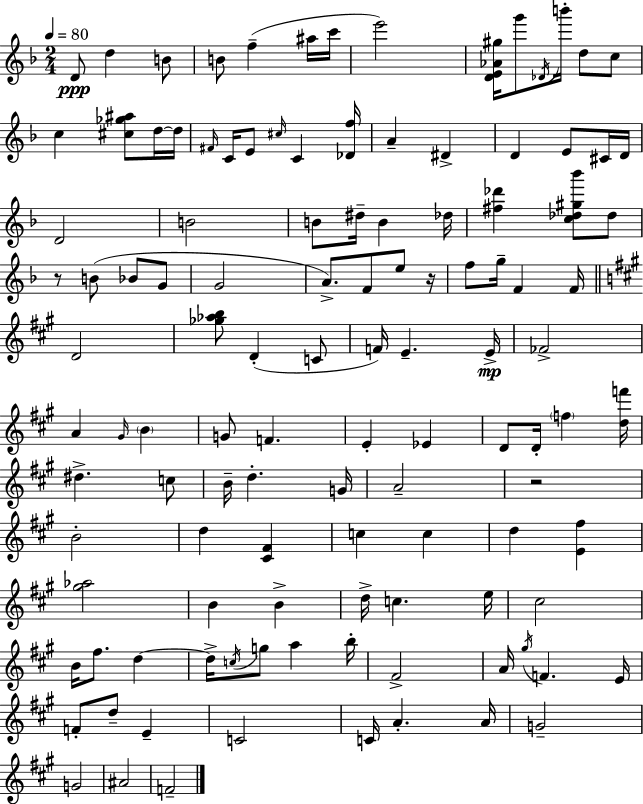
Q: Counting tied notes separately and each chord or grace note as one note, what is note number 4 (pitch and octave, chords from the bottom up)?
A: B4